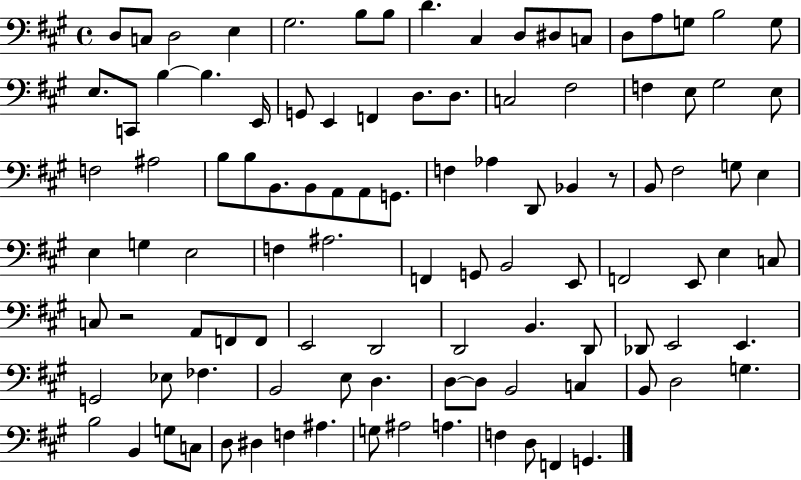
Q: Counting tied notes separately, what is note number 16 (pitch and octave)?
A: B3